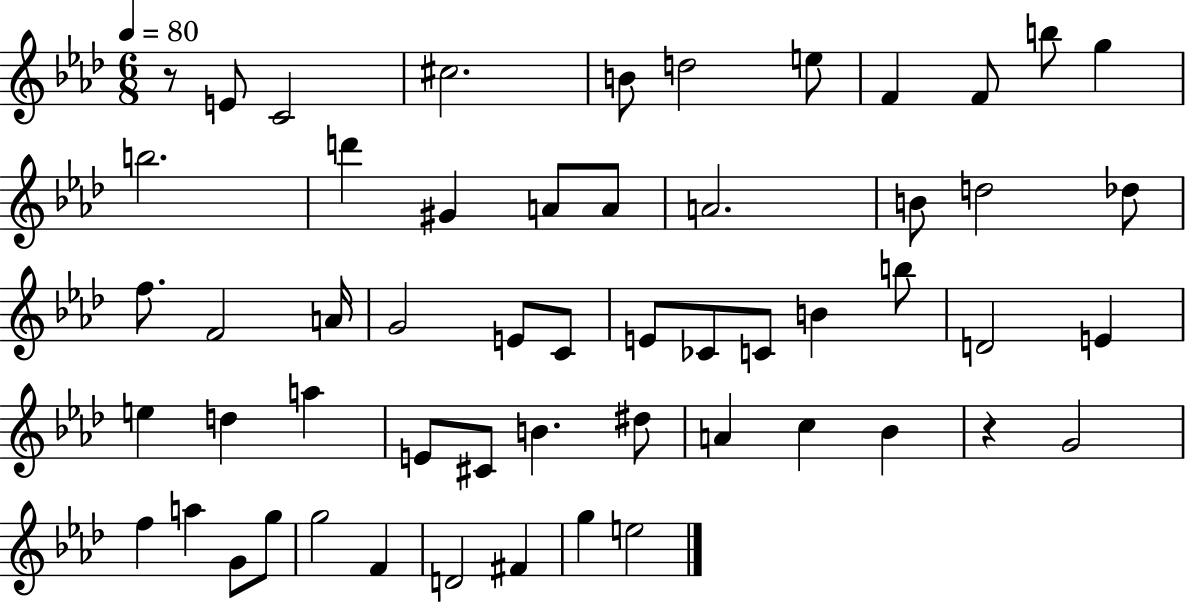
{
  \clef treble
  \numericTimeSignature
  \time 6/8
  \key aes \major
  \tempo 4 = 80
  r8 e'8 c'2 | cis''2. | b'8 d''2 e''8 | f'4 f'8 b''8 g''4 | \break b''2. | d'''4 gis'4 a'8 a'8 | a'2. | b'8 d''2 des''8 | \break f''8. f'2 a'16 | g'2 e'8 c'8 | e'8 ces'8 c'8 b'4 b''8 | d'2 e'4 | \break e''4 d''4 a''4 | e'8 cis'8 b'4. dis''8 | a'4 c''4 bes'4 | r4 g'2 | \break f''4 a''4 g'8 g''8 | g''2 f'4 | d'2 fis'4 | g''4 e''2 | \break \bar "|."
}